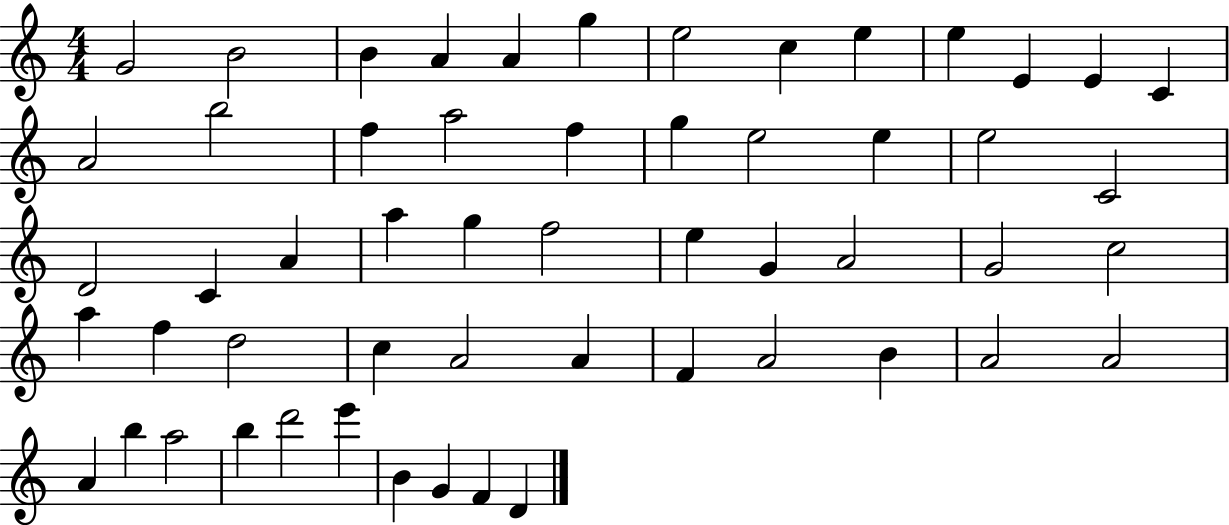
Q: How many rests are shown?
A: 0